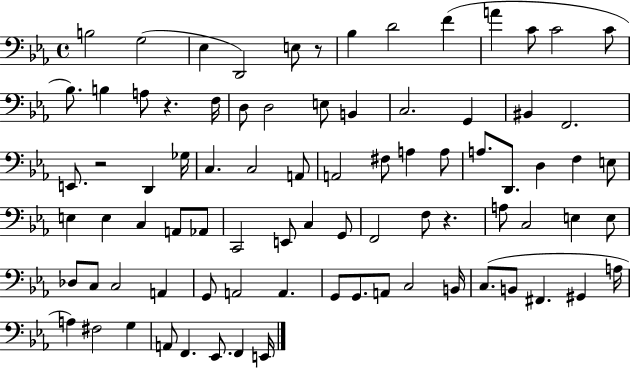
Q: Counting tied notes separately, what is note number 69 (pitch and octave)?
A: F#2